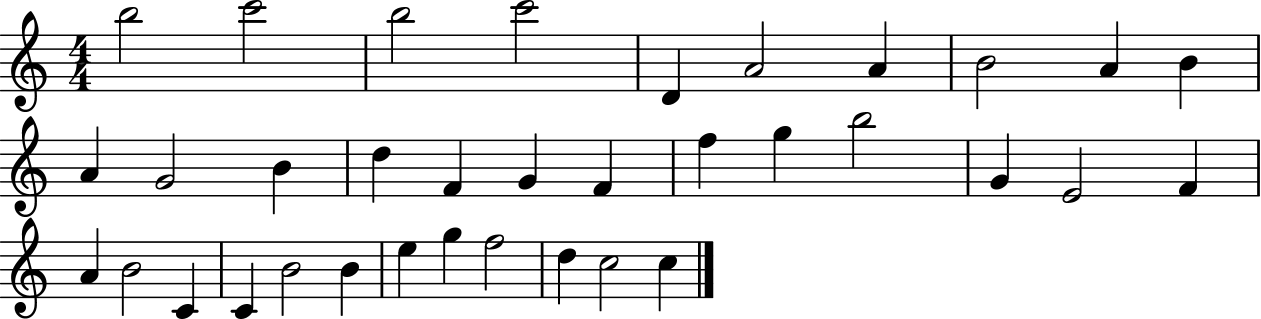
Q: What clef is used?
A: treble